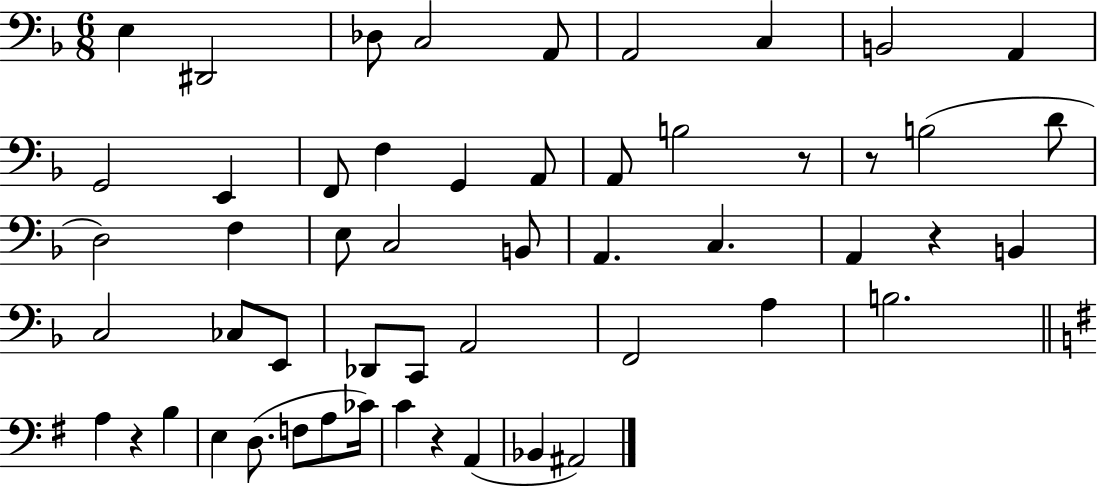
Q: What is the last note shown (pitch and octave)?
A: A#2